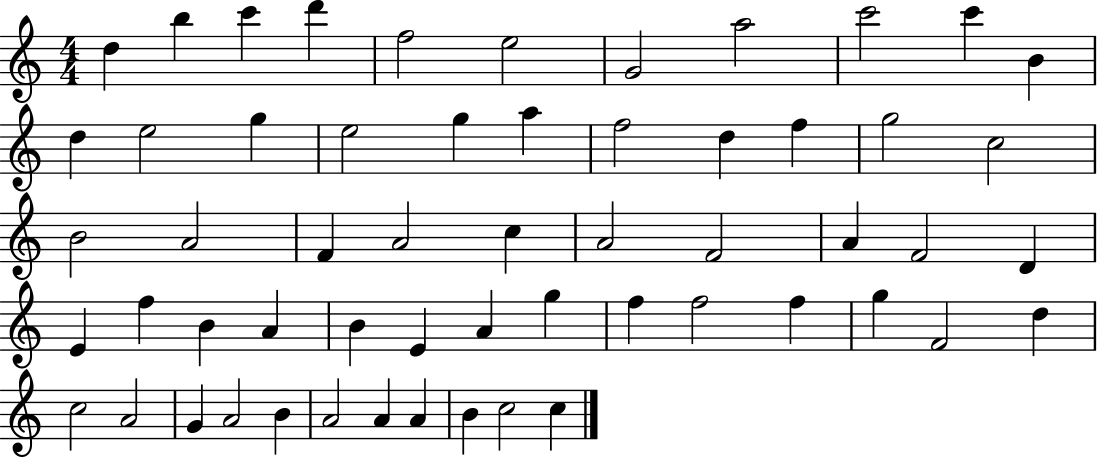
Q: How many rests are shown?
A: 0